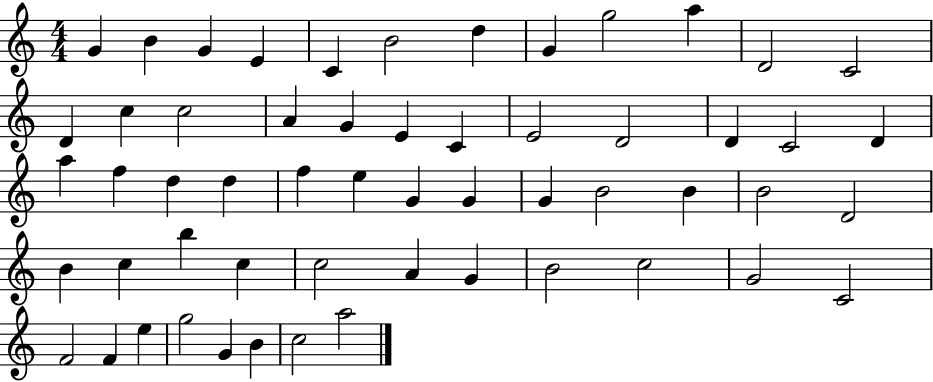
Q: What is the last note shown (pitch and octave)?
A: A5